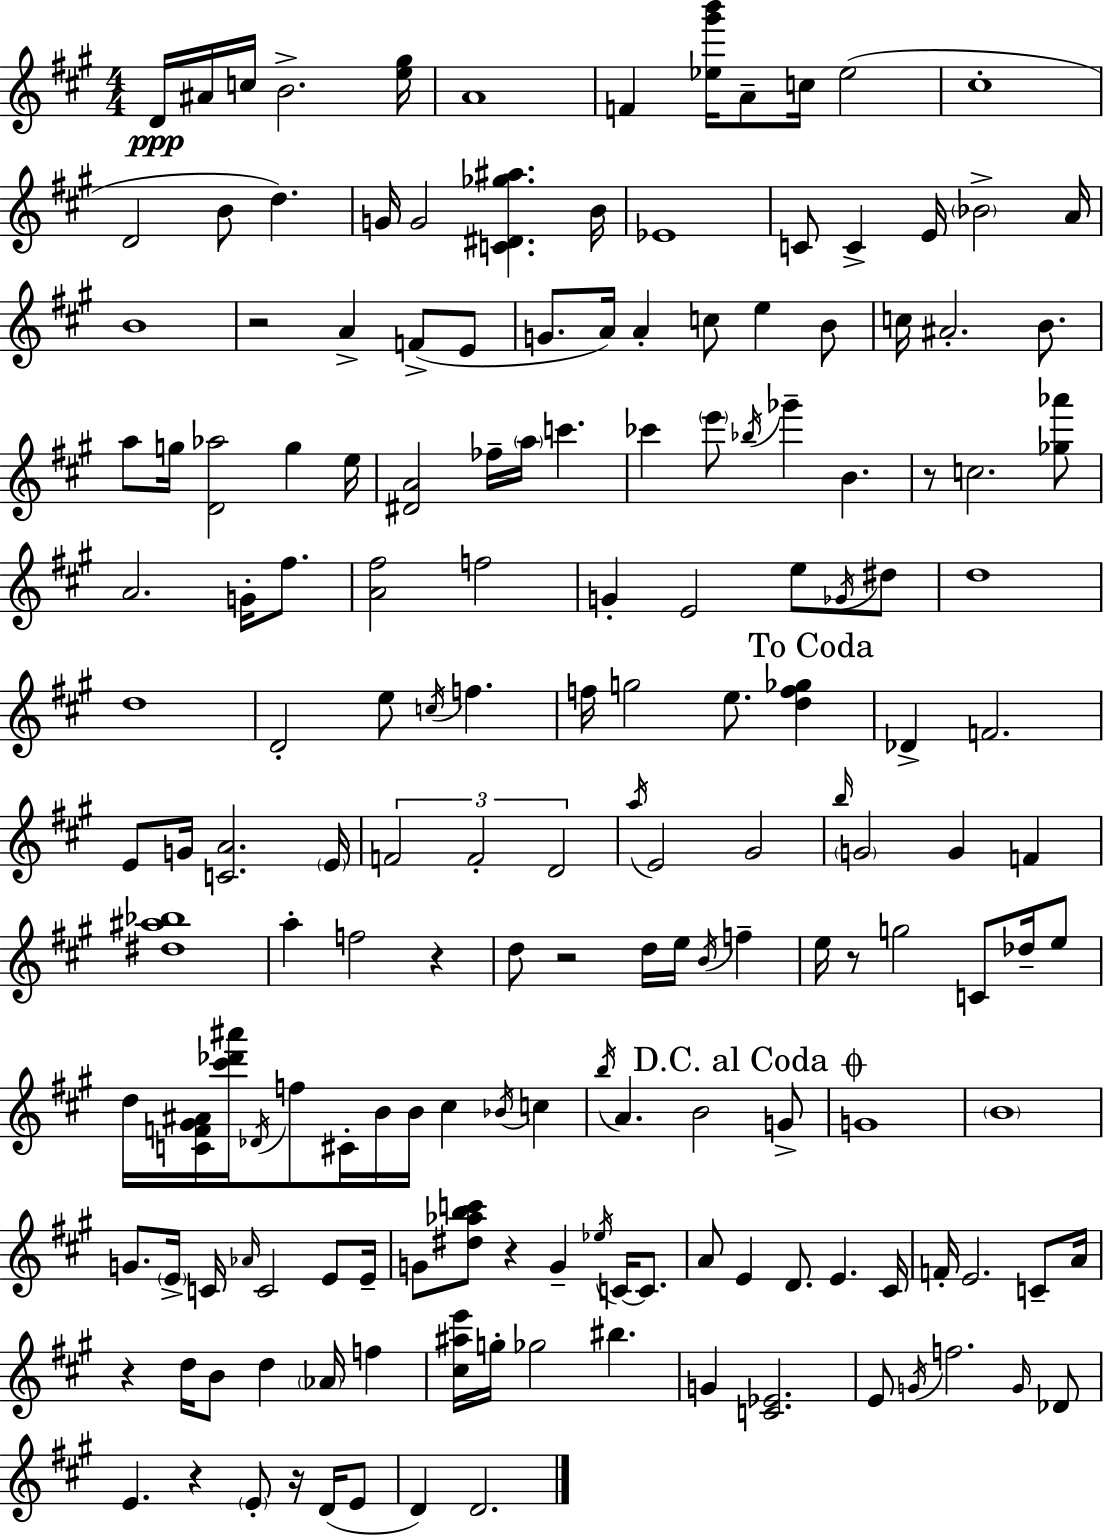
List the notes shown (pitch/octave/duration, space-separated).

D4/s A#4/s C5/s B4/h. [E5,G#5]/s A4/w F4/q [Eb5,G#6,B6]/s A4/e C5/s Eb5/h C#5/w D4/h B4/e D5/q. G4/s G4/h [C4,D#4,Gb5,A#5]/q. B4/s Eb4/w C4/e C4/q E4/s Bb4/h A4/s B4/w R/h A4/q F4/e E4/e G4/e. A4/s A4/q C5/e E5/q B4/e C5/s A#4/h. B4/e. A5/e G5/s [D4,Ab5]/h G5/q E5/s [D#4,A4]/h Fb5/s A5/s C6/q. Cb6/q E6/e {Bb5/s} Gb6/q B4/q. R/e C5/h. [Gb5,Ab6]/e A4/h. G4/s F#5/e. [A4,F#5]/h F5/h G4/q E4/h E5/e {Gb4/s} D#5/e D5/w D5/w D4/h E5/e {C5/s} F5/q. F5/s G5/h E5/e. [D5,F5,Gb5]/q Db4/q F4/h. E4/e G4/s [C4,A4]/h. E4/s 3(F4/h F4/h D4/h) {A5/s} E4/h G#4/h {B5/s} G4/h G4/q F4/q [D#5,A#5,Bb5]/w A5/q F5/h R/q D5/e R/h D5/s E5/s {B4/s} F5/q E5/s R/e G5/h C4/e Db5/s E5/e D5/s [C4,F4,G#4,A#4]/s [C#6,Db6,A#6]/s {Db4/s} F5/e C#4/s B4/s B4/s C#5/q {Bb4/s} C5/q {B5/s} A4/q. B4/h G4/e G4/w B4/w G4/e. E4/s C4/s {Ab4/s} C4/h E4/e E4/s G4/e [D#5,Ab5,B5,C6]/e R/q G4/q {Eb5/s} C4/s C4/e. A4/e E4/q D4/e. E4/q. C#4/s F4/s E4/h. C4/e A4/s R/q D5/s B4/e D5/q Ab4/s F5/q [C#5,A#5,E6]/s G5/s Gb5/h B#5/q. G4/q [C4,Eb4]/h. E4/e {G4/s} F5/h. {G4/s} Db4/e E4/q. R/q E4/e R/s D4/s E4/e D4/q D4/h.